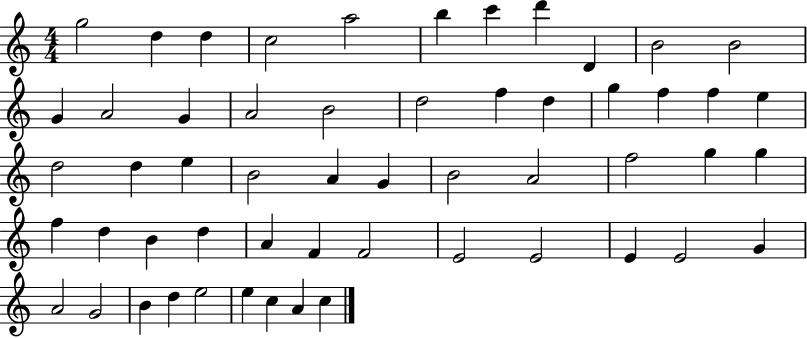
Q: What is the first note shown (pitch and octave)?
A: G5